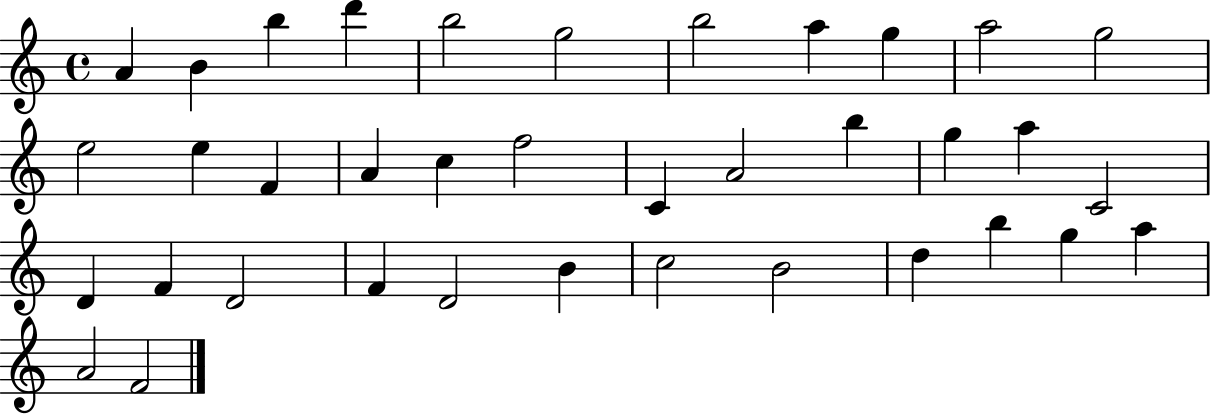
X:1
T:
M:C
L:1/8
K:C
A2 B2 b2 d'2 | b4 g4 | b4 a2 g2 | a4 g4 |
e4 e2 F2 | A2 c2 f4 | C2 A4 b2 | g2 a2 C4 |
D2 F2 D4 | F2 D4 B2 | c4 B4 | d2 b2 g2 a2 |
A4 F4 |]